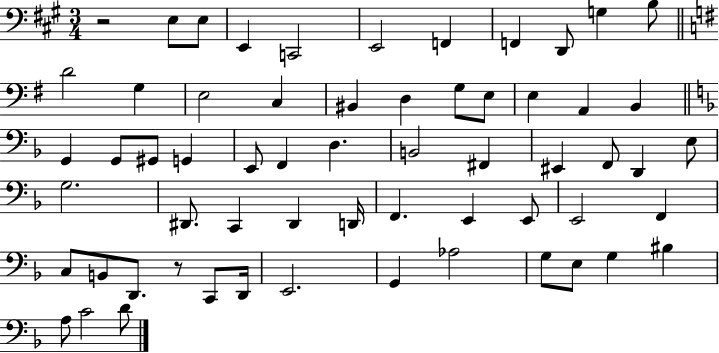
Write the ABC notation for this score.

X:1
T:
M:3/4
L:1/8
K:A clef=bass
z4 E, E, | E,,2 =C,,4 | E,,4 =F,,2 | =F,,2 D,, =G,2 B, ||
K:Em clef=bass
D4 G,2 | E,4 C,2 | ^B,,2 D,2 G, E, | E,2 A,,2 B,,2 ||
K:F clef=bass
G,,2 G,, ^G,, =G,,2 | E,, F,,2 D,3 | =B,,4 ^F,,2 | ^E,,2 F,, D,,2 =E, |
G,6 | ^D,,3/2 C,,2 ^D,,2 =D,,/2 | F,,3 E,,2 E,, | E,,4 F,,2 |
C, =B,, D,,3/2 z C,, D,,/2 | E,,6 | G,,2 _A,4 | G, E, G,2 ^B,2 |
A, C4 D |]